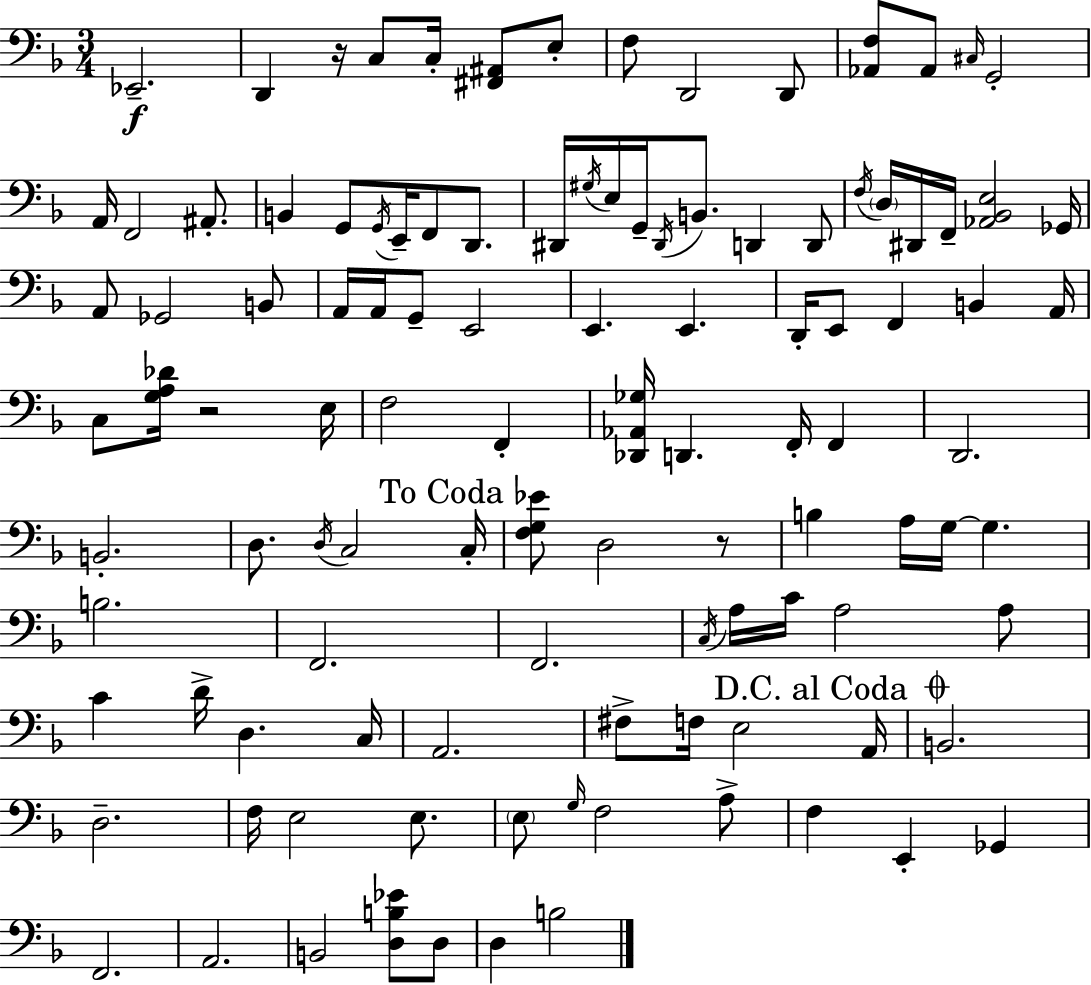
{
  \clef bass
  \numericTimeSignature
  \time 3/4
  \key d \minor
  ees,2.--\f | d,4 r16 c8 c16-. <fis, ais,>8 e8-. | f8 d,2 d,8 | <aes, f>8 aes,8 \grace { cis16 } g,2-. | \break a,16 f,2 ais,8.-. | b,4 g,8 \acciaccatura { g,16 } e,16-- f,8 d,8. | dis,16 \acciaccatura { gis16 } e16 g,16-- \acciaccatura { dis,16 } b,8. d,4 d,8 | \acciaccatura { f16 } \parenthesize d16 dis,16 f,16-- <aes, bes, e>2 ges,16 | \break a,8 ges,2 b,8 | a,16 a,16 g,8-- e,2 | e,4. e,4. | d,16-. e,8 f,4 b,4 a,16 | \break c8 <g a des'>16 r2 e16 | f2 f,4-. | <des, aes, ges>16 d,4. f,16-. f,4 | d,2. | \break b,2.-. | d8. \acciaccatura { d16 } c2 c16-. | \once \override Score.RehearsalMark.break-visibility = #begin-of-line-invisible \once \override Score.RehearsalMark.self-alignment-X = #RIGHT \mark "To Coda" <f g ees'>8 d2 r8 | b4 a16 g16~ g4. | \break b2. | f,2. | f,2. | \acciaccatura { c16 } a16 c'16 a2 a8 | \break c'4 d'16-> d4. c16 | a,2. | fis8-> f16 e2 a,16 | \once \override Score.RehearsalMark.break-visibility = #begin-of-line-invisible \once \override Score.RehearsalMark.self-alignment-X = #RIGHT \mark "D.C. al Coda" <>^\markup { \musicglyph "scripts.coda" } b,2. | \break d2.-- | f16 e2 e8. | \parenthesize e8 \grace { g16 } f2 a8-> | f4 e,4-. ges,4 | \break f,2. | a,2. | b,2 <d b ees'>8 d8 | d4 b2 | \break \bar "|."
}